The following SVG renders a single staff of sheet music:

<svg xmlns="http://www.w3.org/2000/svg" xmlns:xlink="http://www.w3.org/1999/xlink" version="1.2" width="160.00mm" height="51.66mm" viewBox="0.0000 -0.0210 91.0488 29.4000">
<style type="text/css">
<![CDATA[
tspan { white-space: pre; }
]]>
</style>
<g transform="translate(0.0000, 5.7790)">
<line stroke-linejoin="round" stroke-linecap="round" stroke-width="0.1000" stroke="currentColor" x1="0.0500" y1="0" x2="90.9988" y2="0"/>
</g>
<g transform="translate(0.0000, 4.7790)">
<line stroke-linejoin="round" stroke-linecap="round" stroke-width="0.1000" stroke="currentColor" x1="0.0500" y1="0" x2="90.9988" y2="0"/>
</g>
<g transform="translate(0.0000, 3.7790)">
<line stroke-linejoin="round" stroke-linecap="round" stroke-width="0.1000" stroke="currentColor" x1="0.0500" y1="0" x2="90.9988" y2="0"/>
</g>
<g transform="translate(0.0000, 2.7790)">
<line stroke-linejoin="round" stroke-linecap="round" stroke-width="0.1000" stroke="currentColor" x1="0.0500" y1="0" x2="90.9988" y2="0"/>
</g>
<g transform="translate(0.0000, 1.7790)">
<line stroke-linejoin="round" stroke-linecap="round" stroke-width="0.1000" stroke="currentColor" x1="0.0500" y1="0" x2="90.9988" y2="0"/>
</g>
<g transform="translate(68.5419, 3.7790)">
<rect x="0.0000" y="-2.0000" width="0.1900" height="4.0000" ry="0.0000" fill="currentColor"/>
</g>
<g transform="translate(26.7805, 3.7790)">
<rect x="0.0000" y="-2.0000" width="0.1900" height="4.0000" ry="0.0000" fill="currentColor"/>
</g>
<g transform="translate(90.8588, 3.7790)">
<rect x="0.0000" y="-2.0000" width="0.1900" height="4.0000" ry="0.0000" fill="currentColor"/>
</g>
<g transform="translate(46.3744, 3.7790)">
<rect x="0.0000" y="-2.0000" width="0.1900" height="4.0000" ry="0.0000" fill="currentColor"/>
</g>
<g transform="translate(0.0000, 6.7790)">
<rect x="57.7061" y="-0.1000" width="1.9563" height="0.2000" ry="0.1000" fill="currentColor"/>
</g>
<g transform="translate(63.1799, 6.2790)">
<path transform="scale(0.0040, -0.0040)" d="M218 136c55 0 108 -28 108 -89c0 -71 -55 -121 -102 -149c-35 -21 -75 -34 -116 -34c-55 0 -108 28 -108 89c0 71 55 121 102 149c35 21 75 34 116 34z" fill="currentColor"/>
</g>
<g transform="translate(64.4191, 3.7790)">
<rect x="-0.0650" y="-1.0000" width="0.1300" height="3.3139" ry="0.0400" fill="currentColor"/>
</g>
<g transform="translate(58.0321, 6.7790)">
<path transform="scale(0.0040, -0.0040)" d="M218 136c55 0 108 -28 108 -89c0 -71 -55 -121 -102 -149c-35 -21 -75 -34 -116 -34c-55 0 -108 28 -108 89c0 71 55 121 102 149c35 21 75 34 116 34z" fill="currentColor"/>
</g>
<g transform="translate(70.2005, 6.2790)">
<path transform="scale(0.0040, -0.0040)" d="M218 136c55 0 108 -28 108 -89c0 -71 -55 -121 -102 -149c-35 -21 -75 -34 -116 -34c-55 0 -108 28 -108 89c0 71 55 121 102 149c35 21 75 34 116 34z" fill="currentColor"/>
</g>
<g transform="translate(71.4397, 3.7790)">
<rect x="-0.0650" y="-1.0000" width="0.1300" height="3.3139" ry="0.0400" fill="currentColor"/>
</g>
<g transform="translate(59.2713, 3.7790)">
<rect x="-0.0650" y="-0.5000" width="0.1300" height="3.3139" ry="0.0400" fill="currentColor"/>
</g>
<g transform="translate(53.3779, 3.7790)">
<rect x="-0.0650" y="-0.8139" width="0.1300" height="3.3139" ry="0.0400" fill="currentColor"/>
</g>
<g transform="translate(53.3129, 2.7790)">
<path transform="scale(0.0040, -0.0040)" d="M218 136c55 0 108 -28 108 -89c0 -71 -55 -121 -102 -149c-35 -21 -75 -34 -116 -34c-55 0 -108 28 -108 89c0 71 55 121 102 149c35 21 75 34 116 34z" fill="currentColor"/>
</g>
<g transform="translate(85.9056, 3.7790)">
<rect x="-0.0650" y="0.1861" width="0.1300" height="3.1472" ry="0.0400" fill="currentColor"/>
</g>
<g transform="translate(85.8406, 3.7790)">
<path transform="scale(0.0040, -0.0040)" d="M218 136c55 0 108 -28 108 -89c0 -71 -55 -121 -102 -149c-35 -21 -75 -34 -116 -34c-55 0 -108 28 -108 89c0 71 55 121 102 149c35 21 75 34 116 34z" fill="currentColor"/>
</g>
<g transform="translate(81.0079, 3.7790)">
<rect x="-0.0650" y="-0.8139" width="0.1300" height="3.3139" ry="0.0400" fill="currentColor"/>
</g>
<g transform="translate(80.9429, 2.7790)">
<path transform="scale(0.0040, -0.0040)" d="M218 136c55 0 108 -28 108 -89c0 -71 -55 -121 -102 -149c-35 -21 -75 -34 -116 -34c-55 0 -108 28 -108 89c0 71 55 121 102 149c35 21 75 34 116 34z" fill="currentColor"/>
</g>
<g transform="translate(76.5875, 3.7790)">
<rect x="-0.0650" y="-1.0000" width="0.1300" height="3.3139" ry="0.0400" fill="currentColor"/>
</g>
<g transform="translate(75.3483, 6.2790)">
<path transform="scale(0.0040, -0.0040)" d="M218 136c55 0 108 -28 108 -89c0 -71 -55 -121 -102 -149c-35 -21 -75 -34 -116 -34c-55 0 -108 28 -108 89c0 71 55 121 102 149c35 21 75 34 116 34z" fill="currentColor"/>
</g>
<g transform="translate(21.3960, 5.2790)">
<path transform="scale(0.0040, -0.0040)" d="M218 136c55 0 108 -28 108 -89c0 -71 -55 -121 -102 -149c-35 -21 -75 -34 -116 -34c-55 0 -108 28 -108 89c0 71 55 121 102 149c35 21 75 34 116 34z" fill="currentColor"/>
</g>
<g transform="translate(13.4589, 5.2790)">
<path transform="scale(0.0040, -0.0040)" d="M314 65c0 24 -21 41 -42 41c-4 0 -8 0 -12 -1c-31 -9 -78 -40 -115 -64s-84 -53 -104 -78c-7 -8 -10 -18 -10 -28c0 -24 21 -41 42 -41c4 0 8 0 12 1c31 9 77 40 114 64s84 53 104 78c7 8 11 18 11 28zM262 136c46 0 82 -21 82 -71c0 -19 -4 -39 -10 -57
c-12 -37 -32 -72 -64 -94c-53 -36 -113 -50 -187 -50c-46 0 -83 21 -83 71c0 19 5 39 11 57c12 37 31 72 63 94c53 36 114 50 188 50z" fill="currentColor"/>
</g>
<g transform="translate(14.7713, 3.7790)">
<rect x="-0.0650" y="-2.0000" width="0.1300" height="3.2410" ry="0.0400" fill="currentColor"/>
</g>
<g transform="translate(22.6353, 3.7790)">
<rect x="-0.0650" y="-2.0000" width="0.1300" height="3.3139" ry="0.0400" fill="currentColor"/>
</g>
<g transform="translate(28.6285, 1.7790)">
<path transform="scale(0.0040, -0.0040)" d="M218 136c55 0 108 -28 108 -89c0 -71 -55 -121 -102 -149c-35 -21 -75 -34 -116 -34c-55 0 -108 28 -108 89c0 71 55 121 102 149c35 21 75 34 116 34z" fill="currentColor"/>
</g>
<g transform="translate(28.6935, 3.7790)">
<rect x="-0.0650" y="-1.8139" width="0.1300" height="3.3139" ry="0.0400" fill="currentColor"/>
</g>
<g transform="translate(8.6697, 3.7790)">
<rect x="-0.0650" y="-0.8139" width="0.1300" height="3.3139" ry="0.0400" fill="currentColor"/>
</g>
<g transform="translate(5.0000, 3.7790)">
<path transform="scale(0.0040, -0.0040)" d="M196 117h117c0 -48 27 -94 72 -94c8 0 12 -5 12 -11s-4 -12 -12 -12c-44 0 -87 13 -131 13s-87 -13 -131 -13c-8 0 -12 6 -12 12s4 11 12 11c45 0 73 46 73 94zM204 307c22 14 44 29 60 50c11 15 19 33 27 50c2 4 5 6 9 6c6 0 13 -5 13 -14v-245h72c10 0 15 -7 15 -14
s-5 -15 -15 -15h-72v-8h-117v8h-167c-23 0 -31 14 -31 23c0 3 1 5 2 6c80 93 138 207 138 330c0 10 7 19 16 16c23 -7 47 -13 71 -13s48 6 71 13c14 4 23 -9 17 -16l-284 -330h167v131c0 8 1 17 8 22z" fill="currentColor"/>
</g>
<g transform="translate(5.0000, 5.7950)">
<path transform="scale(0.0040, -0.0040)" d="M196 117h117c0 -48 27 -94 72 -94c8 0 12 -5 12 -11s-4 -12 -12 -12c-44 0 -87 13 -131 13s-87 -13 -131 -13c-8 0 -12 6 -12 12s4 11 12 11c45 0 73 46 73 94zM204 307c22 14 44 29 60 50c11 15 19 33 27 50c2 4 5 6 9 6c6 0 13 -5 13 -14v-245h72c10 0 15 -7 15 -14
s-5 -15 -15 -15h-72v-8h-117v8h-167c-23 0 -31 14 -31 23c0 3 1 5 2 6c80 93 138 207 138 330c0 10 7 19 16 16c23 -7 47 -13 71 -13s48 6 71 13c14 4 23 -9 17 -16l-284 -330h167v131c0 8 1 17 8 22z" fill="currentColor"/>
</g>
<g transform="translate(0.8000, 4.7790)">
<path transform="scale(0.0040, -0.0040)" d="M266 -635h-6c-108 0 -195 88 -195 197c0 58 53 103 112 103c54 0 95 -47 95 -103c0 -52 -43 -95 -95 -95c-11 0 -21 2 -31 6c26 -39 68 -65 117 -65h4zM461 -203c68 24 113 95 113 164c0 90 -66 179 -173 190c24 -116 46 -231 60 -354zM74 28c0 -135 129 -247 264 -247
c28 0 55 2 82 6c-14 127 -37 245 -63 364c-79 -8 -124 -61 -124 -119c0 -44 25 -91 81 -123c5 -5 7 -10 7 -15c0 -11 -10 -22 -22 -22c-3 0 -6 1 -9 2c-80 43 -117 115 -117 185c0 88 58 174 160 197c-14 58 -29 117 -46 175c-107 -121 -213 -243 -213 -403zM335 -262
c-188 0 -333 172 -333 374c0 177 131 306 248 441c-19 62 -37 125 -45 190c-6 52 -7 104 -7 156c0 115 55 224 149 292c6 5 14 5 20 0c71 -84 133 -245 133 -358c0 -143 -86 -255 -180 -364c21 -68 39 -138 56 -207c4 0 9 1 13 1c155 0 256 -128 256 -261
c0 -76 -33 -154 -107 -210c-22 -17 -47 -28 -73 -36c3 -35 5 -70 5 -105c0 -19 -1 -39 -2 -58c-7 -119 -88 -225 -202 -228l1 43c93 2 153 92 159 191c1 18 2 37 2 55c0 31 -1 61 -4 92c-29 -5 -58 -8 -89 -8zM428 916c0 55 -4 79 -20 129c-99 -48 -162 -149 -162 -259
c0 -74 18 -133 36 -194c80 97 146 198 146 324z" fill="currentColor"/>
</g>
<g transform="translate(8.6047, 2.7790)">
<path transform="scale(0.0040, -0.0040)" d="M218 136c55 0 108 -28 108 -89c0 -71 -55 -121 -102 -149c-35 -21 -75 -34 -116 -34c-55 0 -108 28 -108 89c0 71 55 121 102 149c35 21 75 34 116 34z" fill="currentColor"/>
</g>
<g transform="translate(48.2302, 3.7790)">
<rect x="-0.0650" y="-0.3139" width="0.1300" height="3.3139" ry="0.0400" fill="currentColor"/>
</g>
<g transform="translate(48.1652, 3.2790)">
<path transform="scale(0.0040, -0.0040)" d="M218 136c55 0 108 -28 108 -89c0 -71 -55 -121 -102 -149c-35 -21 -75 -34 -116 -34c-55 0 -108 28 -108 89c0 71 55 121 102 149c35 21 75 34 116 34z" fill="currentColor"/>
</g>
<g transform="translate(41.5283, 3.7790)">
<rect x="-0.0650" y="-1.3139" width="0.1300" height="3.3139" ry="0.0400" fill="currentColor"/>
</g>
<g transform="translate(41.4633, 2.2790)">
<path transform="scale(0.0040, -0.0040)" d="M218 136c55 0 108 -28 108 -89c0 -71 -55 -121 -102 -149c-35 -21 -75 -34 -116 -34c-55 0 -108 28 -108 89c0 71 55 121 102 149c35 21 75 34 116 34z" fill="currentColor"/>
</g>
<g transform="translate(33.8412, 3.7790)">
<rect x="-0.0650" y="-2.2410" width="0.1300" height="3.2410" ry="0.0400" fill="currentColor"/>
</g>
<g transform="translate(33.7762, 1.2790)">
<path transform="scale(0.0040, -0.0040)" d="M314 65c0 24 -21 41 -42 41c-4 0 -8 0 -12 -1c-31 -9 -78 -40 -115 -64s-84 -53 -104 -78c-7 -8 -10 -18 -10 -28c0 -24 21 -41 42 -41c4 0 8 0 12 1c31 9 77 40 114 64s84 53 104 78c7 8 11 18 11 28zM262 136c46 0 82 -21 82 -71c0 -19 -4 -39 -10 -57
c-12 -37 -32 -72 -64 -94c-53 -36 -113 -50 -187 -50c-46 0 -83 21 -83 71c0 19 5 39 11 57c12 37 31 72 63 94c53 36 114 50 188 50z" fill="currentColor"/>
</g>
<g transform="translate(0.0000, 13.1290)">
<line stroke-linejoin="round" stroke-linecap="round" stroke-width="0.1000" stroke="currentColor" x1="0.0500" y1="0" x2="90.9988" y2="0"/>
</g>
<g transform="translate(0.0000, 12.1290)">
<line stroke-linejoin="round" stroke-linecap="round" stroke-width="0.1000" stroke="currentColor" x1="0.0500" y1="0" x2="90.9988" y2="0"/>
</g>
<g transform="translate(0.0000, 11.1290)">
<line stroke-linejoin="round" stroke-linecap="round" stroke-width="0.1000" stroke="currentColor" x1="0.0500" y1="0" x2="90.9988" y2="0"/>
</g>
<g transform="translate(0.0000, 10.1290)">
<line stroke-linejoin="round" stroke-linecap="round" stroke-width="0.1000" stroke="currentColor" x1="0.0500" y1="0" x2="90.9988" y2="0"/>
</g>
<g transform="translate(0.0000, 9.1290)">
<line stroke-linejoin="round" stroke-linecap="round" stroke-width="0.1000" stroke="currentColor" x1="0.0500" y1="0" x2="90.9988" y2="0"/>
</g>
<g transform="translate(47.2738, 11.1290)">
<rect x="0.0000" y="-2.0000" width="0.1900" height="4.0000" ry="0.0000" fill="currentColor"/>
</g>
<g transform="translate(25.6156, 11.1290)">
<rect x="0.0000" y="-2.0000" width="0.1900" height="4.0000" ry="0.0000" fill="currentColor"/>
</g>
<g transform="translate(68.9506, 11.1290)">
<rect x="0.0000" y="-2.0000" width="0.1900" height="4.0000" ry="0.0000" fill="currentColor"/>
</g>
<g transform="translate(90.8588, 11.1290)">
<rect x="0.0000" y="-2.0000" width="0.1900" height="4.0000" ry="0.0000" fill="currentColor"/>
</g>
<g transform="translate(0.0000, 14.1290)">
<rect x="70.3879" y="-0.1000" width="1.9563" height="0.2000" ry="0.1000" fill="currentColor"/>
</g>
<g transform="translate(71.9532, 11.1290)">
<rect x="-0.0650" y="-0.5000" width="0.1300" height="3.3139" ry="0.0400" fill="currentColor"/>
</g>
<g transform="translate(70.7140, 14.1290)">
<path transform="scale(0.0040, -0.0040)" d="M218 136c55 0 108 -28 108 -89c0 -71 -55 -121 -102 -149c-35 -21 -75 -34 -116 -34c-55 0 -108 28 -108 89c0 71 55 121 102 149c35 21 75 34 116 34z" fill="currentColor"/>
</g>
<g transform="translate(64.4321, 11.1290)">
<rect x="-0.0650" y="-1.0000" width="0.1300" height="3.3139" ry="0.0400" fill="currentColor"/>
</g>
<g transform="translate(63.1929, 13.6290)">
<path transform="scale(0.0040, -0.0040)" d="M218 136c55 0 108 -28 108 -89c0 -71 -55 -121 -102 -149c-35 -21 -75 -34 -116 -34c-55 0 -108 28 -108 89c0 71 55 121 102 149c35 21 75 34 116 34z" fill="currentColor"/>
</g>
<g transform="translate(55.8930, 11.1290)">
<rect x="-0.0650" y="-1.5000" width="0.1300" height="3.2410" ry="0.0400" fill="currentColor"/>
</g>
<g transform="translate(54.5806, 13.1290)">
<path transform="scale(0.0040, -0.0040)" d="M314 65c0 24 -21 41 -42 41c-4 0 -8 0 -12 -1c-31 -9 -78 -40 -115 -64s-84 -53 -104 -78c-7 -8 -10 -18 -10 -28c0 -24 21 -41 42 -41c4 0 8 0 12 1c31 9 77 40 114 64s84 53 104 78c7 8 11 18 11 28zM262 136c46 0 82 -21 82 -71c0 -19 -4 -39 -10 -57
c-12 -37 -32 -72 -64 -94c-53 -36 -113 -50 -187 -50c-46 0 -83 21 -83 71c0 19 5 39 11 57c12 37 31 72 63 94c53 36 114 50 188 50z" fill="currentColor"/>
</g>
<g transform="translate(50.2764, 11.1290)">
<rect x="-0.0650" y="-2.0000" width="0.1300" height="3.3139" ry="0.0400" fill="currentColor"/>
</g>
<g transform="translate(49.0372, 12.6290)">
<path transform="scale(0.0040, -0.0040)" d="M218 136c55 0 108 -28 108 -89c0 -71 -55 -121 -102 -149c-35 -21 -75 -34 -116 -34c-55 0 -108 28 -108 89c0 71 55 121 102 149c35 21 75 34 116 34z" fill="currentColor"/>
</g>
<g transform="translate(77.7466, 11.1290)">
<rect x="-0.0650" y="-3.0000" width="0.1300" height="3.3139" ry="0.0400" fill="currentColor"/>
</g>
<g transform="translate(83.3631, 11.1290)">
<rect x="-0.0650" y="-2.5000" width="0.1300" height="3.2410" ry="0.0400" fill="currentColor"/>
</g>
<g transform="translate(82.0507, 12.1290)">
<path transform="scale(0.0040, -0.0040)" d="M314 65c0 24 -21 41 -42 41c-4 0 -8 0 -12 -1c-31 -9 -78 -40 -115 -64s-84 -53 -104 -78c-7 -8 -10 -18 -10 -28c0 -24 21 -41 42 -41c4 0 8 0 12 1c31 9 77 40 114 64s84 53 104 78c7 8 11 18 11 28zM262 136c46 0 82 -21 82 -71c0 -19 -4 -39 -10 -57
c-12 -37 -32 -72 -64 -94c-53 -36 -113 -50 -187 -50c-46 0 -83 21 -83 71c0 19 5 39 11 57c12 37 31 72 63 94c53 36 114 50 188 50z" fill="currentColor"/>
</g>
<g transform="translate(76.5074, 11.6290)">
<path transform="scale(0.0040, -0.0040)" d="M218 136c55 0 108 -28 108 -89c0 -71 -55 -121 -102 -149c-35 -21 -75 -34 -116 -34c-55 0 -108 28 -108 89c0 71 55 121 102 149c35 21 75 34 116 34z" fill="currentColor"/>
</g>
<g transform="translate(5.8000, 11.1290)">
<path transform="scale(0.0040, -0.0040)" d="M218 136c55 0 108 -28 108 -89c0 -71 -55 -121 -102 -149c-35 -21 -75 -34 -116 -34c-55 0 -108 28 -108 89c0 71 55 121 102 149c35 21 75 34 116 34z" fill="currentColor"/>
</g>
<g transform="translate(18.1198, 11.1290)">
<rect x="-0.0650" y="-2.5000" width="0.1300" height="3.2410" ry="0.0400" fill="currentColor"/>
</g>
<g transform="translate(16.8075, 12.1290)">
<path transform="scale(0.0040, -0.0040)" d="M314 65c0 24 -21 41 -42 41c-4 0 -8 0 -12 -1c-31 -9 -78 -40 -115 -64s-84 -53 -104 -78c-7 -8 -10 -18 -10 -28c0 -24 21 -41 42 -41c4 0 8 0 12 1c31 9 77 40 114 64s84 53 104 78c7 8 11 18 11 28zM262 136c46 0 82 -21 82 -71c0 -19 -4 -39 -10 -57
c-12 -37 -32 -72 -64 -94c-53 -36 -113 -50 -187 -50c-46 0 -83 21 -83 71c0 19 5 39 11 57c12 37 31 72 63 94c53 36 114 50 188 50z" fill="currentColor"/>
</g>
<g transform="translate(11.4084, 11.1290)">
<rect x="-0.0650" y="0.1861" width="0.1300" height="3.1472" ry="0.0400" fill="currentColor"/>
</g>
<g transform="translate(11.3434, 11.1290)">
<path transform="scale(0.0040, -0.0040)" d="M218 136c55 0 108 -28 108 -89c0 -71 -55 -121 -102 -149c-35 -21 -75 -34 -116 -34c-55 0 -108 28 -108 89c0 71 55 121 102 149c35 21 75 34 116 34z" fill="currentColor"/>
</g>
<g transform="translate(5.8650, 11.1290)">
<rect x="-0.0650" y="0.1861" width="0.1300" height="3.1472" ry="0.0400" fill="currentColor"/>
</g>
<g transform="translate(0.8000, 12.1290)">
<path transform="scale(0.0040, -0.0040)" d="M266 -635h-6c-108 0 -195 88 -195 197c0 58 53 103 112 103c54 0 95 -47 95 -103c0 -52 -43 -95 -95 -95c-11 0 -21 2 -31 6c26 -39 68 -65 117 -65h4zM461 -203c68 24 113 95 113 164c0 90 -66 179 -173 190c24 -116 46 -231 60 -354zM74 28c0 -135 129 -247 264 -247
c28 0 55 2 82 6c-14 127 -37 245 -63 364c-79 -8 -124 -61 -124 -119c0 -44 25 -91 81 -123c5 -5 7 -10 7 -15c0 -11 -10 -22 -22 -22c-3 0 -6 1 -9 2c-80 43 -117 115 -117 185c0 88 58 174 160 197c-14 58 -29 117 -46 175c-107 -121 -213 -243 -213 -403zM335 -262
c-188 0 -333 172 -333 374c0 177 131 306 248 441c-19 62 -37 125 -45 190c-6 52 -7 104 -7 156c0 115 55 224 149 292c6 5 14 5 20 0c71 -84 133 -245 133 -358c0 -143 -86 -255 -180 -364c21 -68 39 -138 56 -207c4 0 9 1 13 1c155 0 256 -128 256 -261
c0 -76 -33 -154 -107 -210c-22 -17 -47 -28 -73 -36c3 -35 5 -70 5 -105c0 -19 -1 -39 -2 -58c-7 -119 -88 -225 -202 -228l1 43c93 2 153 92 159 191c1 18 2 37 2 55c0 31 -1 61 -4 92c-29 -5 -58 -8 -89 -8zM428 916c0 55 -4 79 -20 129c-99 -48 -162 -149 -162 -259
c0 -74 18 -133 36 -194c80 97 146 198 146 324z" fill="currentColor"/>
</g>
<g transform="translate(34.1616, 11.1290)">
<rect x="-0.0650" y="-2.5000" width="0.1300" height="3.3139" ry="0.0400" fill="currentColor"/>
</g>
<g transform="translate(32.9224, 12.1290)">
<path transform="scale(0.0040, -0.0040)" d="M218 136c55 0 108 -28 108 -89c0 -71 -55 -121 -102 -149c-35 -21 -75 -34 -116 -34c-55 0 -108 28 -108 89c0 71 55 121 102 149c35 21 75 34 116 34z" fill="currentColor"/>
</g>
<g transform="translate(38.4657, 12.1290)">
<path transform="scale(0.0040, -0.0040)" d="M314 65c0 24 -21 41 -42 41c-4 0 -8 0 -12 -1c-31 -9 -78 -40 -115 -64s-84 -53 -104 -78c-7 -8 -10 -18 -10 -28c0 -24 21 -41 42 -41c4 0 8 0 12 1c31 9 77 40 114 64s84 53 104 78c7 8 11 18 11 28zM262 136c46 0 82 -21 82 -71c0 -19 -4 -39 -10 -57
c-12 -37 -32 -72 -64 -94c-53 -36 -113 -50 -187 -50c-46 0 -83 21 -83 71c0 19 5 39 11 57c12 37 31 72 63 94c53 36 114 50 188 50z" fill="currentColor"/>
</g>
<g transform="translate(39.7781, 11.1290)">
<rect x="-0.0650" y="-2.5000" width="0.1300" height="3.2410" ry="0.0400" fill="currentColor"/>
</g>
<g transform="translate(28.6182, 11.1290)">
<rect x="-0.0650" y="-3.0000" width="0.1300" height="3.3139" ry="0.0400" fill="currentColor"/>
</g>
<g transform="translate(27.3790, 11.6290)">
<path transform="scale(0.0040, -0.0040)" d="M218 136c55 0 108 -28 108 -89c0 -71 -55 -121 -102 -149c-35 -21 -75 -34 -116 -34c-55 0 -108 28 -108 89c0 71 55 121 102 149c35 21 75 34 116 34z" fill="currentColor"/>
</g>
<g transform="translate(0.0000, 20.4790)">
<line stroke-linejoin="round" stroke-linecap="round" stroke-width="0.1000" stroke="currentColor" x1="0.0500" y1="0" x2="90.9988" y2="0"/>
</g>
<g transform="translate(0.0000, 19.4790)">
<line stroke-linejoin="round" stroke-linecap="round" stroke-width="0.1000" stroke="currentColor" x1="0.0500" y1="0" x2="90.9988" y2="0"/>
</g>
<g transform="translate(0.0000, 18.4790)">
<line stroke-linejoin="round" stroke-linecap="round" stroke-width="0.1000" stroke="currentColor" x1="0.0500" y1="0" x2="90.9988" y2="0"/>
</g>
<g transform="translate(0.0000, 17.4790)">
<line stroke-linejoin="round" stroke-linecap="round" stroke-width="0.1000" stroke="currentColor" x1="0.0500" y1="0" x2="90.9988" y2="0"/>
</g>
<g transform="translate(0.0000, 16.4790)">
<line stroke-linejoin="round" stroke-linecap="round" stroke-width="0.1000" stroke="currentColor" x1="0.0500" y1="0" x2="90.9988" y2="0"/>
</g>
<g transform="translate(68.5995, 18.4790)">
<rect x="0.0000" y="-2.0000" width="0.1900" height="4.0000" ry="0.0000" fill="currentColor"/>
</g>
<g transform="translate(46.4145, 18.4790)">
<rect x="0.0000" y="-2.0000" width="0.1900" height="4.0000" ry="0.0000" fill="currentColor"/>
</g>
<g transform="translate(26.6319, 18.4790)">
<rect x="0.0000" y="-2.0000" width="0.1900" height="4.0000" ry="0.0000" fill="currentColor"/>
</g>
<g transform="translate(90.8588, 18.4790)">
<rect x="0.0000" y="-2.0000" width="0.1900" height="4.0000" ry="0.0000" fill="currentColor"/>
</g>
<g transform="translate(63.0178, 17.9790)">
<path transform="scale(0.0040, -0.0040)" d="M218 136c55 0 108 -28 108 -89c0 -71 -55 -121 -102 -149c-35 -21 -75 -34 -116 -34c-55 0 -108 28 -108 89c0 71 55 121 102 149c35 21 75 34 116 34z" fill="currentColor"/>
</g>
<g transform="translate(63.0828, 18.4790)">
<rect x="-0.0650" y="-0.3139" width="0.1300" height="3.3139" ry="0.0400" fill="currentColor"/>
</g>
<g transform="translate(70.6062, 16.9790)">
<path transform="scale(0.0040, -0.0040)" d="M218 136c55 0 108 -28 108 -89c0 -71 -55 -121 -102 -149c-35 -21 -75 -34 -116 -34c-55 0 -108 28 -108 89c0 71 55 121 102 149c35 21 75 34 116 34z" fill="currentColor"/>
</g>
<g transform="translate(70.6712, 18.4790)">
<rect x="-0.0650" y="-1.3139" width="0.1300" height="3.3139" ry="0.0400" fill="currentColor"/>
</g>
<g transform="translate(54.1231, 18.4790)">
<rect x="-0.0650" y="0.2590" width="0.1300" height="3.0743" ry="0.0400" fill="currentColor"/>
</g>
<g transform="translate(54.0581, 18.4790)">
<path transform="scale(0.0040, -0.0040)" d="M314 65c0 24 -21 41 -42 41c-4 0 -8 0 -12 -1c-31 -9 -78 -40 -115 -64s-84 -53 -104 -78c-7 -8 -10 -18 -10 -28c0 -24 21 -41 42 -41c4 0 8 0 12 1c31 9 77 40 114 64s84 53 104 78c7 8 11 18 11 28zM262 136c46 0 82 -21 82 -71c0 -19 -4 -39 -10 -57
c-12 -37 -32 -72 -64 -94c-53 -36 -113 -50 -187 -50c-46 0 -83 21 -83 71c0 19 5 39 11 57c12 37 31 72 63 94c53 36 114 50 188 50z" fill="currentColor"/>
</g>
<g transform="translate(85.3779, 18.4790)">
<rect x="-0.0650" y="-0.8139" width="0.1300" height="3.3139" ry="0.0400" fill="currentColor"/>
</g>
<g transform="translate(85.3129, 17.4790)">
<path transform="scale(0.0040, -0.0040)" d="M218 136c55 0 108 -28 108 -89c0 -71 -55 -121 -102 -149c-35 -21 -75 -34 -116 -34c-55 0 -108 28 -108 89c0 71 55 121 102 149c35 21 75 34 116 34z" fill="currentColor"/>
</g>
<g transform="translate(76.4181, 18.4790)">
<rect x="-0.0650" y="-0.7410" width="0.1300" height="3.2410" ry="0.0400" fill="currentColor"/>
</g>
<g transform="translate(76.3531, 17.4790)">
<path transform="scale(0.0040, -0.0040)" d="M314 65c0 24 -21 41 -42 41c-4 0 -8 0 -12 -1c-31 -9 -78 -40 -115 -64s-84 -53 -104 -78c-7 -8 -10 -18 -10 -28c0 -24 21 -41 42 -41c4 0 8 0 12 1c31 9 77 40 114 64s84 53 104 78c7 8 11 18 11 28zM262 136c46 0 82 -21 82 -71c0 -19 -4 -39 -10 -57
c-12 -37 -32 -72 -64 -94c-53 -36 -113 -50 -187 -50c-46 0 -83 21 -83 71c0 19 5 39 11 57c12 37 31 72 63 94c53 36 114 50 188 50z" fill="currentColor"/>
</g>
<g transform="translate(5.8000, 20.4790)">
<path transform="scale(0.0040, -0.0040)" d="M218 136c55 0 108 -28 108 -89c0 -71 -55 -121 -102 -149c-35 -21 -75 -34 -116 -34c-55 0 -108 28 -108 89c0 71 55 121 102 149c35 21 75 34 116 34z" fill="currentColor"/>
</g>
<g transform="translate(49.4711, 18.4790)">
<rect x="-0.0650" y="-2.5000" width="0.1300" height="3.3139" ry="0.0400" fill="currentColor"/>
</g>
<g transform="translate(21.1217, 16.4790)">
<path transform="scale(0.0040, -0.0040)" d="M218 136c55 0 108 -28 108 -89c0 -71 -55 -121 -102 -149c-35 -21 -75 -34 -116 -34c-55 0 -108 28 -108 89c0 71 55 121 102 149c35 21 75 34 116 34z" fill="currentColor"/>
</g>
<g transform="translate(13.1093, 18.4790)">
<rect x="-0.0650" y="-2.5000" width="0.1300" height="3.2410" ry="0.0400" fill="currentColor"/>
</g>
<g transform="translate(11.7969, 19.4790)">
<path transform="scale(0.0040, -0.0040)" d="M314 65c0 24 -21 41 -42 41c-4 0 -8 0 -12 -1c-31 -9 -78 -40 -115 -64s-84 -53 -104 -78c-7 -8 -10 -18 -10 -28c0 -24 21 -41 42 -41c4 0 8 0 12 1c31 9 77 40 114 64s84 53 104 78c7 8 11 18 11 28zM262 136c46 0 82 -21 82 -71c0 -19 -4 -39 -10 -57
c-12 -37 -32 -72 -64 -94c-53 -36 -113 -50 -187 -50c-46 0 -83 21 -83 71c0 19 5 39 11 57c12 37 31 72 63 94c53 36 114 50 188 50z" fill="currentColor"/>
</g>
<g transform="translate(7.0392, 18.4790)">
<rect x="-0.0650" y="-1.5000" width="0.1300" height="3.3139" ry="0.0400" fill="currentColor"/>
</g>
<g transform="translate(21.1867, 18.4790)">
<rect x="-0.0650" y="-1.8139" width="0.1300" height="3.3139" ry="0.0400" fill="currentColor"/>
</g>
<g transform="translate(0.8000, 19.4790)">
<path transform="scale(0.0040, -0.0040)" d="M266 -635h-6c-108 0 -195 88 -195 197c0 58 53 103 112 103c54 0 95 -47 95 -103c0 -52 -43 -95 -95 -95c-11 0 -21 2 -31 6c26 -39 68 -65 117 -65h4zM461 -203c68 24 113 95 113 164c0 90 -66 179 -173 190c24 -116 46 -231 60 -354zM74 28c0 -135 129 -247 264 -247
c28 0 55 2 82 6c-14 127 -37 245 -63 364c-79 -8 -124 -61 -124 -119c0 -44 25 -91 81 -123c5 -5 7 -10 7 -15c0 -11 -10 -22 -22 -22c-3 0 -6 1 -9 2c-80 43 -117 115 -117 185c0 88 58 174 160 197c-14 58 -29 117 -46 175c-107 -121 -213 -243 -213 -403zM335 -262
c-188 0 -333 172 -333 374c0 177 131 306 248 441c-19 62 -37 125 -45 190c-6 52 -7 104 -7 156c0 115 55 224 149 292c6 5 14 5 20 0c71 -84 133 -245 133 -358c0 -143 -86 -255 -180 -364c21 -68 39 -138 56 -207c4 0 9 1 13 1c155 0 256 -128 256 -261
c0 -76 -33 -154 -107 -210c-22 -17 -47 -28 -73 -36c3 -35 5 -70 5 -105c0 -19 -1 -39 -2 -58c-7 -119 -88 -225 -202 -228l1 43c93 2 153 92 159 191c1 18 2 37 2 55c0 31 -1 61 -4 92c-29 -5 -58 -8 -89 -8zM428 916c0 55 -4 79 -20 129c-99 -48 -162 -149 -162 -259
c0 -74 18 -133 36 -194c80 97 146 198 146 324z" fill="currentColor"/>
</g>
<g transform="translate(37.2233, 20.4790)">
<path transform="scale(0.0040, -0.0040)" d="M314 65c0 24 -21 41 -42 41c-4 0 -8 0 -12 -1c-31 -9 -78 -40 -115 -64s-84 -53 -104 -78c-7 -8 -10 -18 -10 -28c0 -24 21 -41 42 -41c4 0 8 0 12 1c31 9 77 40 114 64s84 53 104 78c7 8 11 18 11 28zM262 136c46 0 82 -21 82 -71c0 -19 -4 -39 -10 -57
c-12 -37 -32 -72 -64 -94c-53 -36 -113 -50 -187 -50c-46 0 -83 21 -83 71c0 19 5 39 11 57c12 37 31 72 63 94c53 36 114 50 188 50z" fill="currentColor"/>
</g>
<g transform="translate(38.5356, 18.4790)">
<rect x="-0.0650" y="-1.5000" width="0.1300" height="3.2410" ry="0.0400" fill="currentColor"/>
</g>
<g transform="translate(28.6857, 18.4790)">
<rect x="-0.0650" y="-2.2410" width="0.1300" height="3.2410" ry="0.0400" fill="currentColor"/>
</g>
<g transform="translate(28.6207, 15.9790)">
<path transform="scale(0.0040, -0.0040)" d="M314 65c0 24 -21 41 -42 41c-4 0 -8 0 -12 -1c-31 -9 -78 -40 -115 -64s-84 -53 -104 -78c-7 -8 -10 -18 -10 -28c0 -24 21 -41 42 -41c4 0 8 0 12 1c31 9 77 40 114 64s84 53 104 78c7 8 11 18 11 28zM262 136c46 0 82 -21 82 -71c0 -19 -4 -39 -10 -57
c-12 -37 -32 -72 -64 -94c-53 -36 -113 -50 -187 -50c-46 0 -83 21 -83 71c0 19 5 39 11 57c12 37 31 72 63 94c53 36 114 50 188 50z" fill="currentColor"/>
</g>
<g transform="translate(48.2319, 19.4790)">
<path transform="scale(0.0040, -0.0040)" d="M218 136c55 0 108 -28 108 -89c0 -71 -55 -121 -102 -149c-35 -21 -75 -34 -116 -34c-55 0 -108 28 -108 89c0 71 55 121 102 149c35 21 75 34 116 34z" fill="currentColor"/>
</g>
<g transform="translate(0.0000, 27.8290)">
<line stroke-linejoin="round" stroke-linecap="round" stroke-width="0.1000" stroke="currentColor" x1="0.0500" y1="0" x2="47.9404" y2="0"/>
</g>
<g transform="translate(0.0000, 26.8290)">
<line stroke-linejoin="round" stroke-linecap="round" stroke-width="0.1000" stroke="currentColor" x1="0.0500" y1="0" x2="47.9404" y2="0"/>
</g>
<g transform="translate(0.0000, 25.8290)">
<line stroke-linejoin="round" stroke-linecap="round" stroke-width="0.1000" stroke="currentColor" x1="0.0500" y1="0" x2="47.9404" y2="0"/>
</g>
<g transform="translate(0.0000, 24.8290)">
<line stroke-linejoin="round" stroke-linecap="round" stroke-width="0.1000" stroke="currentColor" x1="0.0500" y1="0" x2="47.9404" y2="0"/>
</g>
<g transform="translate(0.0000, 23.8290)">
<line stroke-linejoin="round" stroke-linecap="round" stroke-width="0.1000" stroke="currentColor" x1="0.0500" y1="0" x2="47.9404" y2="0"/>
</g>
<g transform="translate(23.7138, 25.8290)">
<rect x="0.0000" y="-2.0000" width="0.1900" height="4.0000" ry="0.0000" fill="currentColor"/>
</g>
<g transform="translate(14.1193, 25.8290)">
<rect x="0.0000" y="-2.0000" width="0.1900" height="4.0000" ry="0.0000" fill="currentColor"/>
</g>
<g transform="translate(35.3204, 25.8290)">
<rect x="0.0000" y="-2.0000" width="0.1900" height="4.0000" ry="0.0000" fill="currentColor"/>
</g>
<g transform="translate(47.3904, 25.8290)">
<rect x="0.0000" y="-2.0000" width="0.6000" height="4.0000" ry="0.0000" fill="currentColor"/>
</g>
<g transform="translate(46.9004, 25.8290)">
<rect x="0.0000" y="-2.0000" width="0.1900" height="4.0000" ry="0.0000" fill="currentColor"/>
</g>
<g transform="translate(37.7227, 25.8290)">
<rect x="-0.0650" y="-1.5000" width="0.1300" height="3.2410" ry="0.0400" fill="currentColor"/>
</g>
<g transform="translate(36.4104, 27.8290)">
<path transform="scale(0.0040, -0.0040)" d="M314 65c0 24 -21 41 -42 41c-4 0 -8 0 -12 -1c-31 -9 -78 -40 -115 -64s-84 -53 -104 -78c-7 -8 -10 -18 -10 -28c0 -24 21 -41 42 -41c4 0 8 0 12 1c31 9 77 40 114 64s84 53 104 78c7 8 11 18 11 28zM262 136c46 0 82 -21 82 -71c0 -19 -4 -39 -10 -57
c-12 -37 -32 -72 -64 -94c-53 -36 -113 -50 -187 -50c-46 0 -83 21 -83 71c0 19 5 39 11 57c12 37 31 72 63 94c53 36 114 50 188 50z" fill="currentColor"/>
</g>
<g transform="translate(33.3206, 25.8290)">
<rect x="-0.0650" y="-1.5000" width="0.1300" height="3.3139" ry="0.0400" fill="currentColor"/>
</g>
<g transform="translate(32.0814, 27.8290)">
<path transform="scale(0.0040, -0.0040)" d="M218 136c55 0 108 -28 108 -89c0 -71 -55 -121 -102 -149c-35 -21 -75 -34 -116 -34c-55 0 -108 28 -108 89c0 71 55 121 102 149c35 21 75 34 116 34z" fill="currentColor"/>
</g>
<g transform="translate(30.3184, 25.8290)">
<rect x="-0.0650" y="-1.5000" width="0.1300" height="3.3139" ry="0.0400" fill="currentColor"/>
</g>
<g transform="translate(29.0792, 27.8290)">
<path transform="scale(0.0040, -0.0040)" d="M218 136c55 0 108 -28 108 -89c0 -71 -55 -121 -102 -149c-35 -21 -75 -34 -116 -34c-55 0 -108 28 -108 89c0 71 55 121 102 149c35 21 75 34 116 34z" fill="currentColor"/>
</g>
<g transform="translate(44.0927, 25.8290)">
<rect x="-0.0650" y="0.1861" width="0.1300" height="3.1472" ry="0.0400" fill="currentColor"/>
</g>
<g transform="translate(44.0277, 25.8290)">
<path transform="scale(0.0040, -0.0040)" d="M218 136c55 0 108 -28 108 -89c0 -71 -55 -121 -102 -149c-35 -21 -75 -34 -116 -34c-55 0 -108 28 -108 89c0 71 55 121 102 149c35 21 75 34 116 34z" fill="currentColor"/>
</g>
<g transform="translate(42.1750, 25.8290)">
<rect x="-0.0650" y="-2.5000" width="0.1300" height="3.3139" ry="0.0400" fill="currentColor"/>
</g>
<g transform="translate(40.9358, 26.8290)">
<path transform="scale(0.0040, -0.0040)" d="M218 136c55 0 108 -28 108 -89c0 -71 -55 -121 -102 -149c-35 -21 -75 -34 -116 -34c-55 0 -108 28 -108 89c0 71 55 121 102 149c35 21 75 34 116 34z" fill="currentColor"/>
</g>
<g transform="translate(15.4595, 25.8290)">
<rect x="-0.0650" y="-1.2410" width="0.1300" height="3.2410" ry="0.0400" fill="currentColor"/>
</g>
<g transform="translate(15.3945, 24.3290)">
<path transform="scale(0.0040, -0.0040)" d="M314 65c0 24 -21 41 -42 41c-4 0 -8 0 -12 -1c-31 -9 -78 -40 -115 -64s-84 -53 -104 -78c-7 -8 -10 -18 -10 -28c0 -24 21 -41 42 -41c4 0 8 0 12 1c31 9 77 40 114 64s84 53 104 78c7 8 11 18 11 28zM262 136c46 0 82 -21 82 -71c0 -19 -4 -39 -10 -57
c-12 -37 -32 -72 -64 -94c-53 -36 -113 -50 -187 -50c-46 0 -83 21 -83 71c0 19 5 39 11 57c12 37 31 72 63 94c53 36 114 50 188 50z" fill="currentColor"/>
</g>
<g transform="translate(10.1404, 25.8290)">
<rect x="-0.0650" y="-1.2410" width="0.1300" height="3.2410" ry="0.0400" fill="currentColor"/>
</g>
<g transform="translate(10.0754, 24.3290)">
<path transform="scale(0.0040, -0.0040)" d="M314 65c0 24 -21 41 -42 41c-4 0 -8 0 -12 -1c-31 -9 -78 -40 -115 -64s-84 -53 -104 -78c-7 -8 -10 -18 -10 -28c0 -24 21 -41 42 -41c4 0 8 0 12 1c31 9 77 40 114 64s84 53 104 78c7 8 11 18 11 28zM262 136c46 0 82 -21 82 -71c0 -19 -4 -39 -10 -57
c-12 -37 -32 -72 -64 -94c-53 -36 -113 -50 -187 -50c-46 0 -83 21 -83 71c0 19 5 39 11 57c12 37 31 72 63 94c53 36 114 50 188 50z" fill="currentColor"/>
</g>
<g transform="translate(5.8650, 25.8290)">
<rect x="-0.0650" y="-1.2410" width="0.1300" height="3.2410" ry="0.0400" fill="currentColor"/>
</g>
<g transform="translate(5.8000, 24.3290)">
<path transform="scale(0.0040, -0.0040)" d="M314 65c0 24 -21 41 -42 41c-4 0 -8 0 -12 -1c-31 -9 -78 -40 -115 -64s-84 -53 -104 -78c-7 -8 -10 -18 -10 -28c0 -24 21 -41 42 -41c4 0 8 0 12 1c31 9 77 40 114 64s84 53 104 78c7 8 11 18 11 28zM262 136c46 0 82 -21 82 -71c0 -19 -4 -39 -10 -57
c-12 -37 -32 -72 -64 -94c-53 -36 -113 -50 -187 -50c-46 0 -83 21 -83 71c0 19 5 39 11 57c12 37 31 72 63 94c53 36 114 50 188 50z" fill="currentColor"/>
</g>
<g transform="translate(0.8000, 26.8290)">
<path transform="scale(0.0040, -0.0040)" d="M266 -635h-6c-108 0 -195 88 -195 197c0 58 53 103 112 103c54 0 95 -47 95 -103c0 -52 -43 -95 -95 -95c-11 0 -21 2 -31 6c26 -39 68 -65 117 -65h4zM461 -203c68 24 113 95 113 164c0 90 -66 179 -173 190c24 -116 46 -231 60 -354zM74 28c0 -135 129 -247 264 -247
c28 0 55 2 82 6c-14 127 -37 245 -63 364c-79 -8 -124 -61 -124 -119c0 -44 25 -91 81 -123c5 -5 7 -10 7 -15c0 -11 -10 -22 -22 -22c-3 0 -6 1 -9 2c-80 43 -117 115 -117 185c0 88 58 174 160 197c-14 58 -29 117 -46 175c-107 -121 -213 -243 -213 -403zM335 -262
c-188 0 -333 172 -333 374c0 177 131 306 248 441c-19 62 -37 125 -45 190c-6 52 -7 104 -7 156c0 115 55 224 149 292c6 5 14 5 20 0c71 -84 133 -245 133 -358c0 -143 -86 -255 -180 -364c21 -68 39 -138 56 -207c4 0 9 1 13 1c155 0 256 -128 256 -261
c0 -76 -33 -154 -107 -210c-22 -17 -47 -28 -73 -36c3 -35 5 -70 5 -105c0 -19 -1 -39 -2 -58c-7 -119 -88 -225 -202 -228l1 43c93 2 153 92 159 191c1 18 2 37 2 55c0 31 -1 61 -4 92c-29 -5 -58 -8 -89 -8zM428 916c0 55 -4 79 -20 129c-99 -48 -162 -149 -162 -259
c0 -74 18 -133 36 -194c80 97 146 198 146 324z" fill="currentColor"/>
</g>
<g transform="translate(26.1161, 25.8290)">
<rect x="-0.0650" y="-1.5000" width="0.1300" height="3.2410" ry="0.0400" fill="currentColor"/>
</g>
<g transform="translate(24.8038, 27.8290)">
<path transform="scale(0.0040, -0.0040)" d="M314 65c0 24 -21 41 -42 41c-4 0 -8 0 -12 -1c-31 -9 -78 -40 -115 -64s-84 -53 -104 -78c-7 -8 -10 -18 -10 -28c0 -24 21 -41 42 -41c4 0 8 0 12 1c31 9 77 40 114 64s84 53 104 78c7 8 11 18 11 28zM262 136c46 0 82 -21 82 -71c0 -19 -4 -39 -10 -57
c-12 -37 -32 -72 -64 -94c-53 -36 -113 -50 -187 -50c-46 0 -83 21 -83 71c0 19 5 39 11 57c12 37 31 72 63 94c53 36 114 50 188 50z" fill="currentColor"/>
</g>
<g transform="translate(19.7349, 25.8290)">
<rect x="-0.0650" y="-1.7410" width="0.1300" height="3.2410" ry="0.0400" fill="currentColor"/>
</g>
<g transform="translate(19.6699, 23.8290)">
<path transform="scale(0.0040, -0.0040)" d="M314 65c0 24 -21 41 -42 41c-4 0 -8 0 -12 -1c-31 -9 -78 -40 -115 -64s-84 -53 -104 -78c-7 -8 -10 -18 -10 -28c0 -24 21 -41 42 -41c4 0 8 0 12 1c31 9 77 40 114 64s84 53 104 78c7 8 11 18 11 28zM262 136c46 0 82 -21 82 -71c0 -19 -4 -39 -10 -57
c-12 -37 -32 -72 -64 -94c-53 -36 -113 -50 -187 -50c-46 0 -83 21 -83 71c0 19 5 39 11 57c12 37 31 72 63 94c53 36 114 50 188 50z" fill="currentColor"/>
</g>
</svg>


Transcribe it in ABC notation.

X:1
T:
M:4/4
L:1/8
K:C
d2 F4 F2 | f2 g4 e2 | c2 d2 C2 D2 | D2 D2 d2 B2 |
B2 B2 G4 | A2 G2 G4 | F2 E4 D2 | C2 A2 G4 |
E2 G4 f2 | g4 E4 | G2 B4 c2 | e2 d4 d2 |
e4 e4 | e4 f4 | E4 E2 E2 | E4 G2 B2 |]